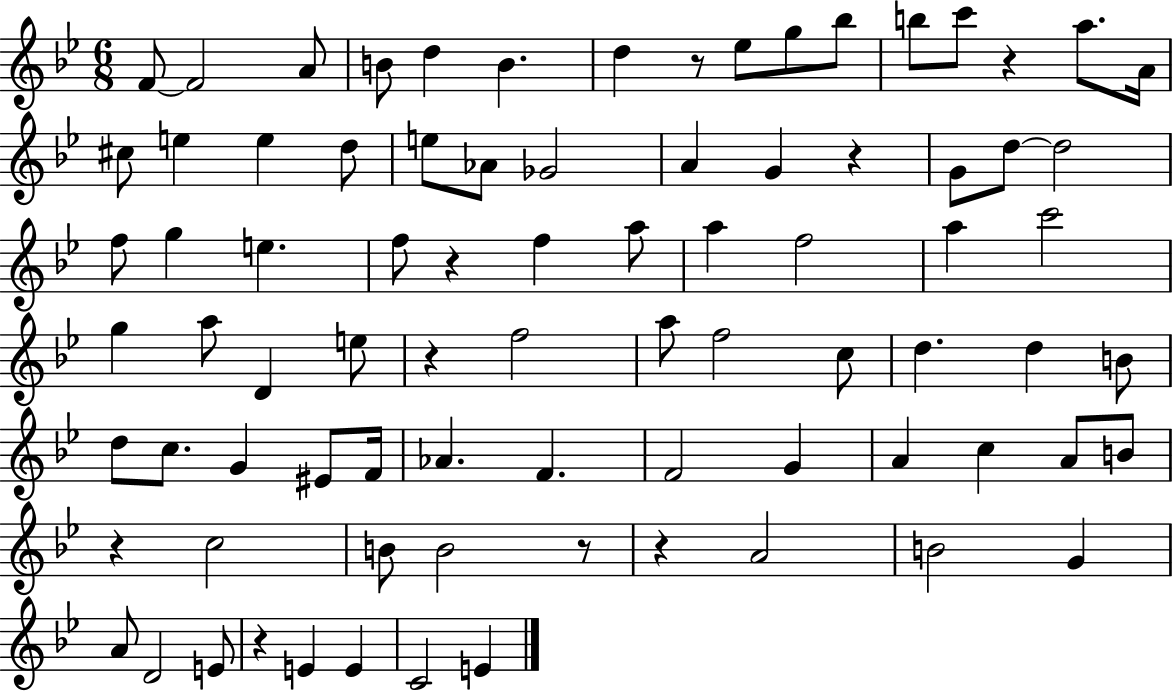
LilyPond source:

{
  \clef treble
  \numericTimeSignature
  \time 6/8
  \key bes \major
  f'8~ f'2 a'8 | b'8 d''4 b'4. | d''4 r8 ees''8 g''8 bes''8 | b''8 c'''8 r4 a''8. a'16 | \break cis''8 e''4 e''4 d''8 | e''8 aes'8 ges'2 | a'4 g'4 r4 | g'8 d''8~ d''2 | \break f''8 g''4 e''4. | f''8 r4 f''4 a''8 | a''4 f''2 | a''4 c'''2 | \break g''4 a''8 d'4 e''8 | r4 f''2 | a''8 f''2 c''8 | d''4. d''4 b'8 | \break d''8 c''8. g'4 eis'8 f'16 | aes'4. f'4. | f'2 g'4 | a'4 c''4 a'8 b'8 | \break r4 c''2 | b'8 b'2 r8 | r4 a'2 | b'2 g'4 | \break a'8 d'2 e'8 | r4 e'4 e'4 | c'2 e'4 | \bar "|."
}